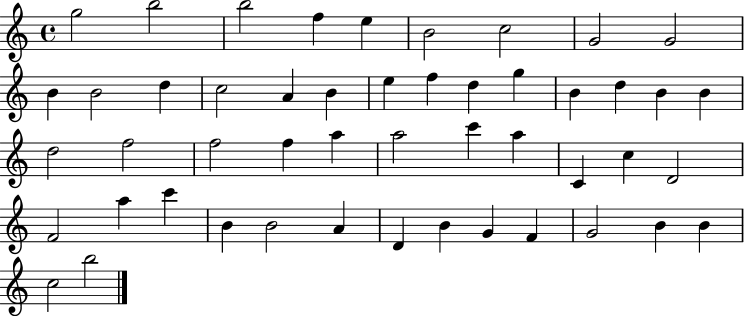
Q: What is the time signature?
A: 4/4